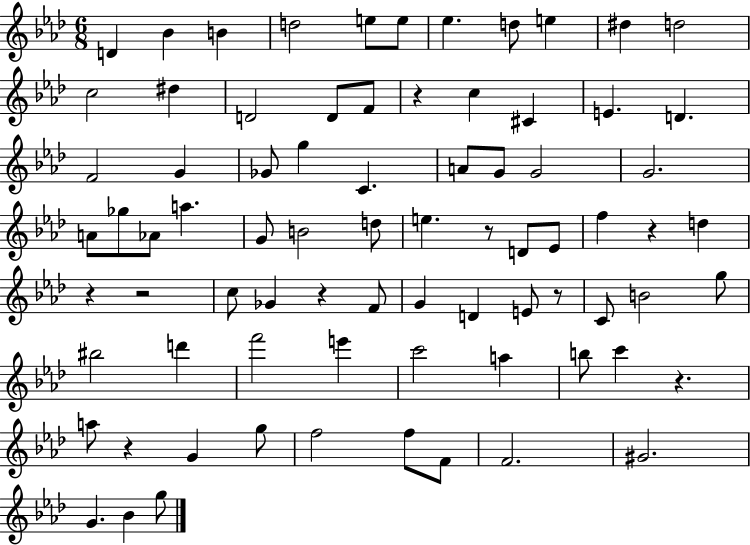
{
  \clef treble
  \numericTimeSignature
  \time 6/8
  \key aes \major
  d'4 bes'4 b'4 | d''2 e''8 e''8 | ees''4. d''8 e''4 | dis''4 d''2 | \break c''2 dis''4 | d'2 d'8 f'8 | r4 c''4 cis'4 | e'4. d'4. | \break f'2 g'4 | ges'8 g''4 c'4. | a'8 g'8 g'2 | g'2. | \break a'8 ges''8 aes'8 a''4. | g'8 b'2 d''8 | e''4. r8 d'8 ees'8 | f''4 r4 d''4 | \break r4 r2 | c''8 ges'4 r4 f'8 | g'4 d'4 e'8 r8 | c'8 b'2 g''8 | \break bis''2 d'''4 | f'''2 e'''4 | c'''2 a''4 | b''8 c'''4 r4. | \break a''8 r4 g'4 g''8 | f''2 f''8 f'8 | f'2. | gis'2. | \break g'4. bes'4 g''8 | \bar "|."
}